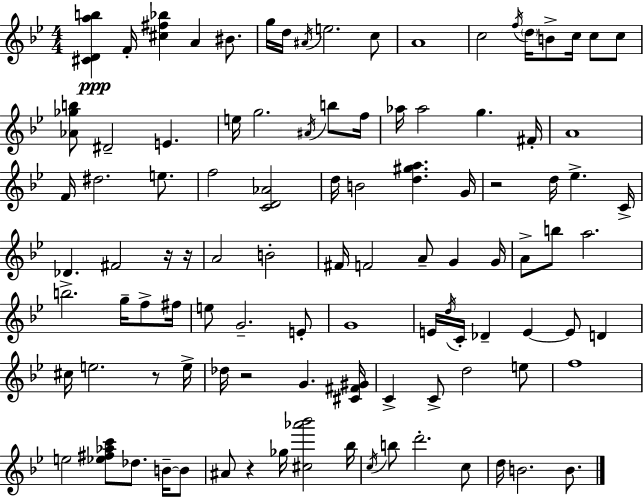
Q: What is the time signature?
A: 4/4